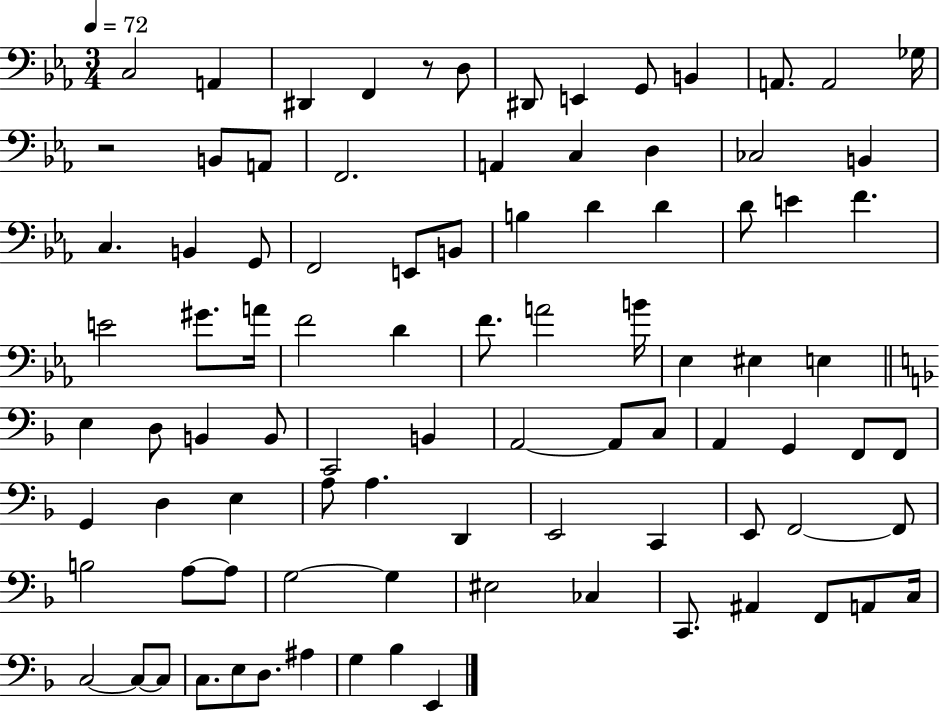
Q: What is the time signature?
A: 3/4